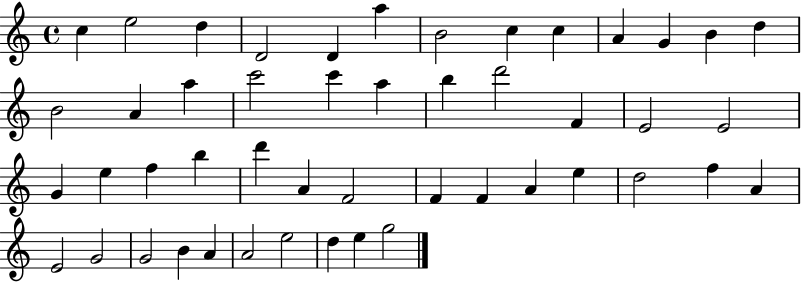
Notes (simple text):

C5/q E5/h D5/q D4/h D4/q A5/q B4/h C5/q C5/q A4/q G4/q B4/q D5/q B4/h A4/q A5/q C6/h C6/q A5/q B5/q D6/h F4/q E4/h E4/h G4/q E5/q F5/q B5/q D6/q A4/q F4/h F4/q F4/q A4/q E5/q D5/h F5/q A4/q E4/h G4/h G4/h B4/q A4/q A4/h E5/h D5/q E5/q G5/h